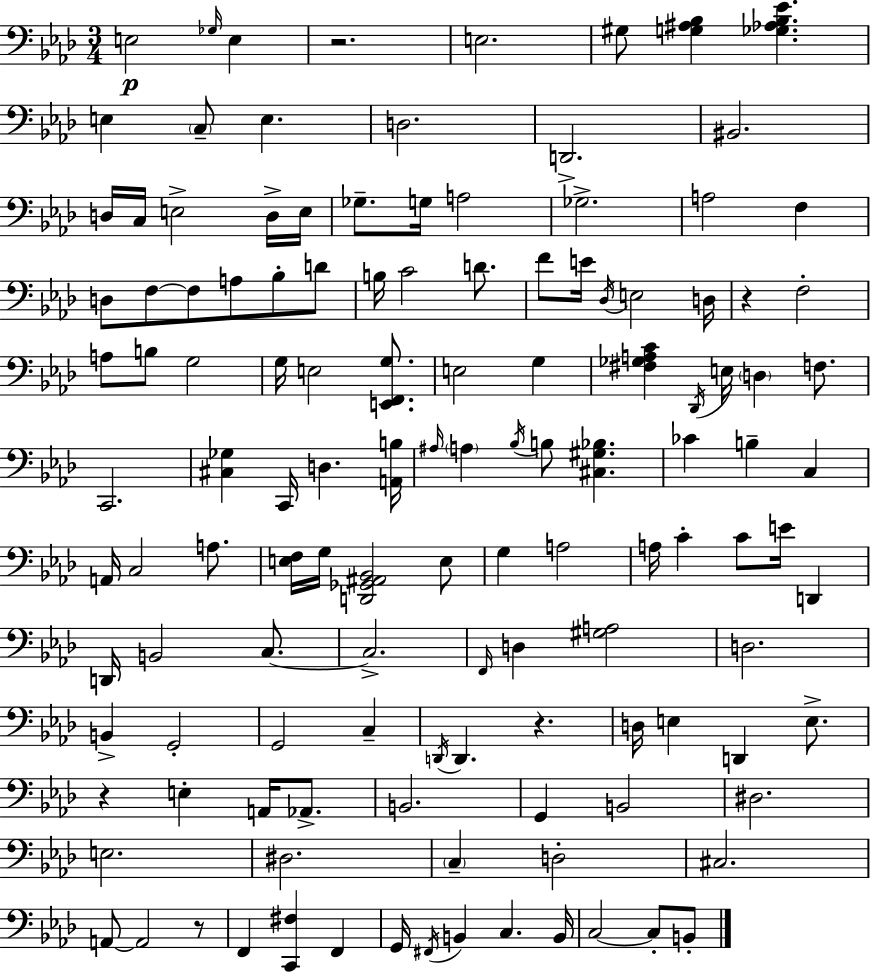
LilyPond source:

{
  \clef bass
  \numericTimeSignature
  \time 3/4
  \key aes \major
  e2\p \grace { ges16 } e4 | r2. | e2. | gis8 <g ais bes>4 <ges aes bes ees'>4. | \break e4 \parenthesize c8-- e4. | d2. | d,2.-> | bis,2. | \break d16 c16 e2-> d16-> e16 | ges8.-- g16 a2 | ges2.-> | a2 f4 | \break d8 f8~ f8 a8 bes8-. d'8 | b16 c'2 d'8. | f'8 e'16 \acciaccatura { des16 } e2 d16 | r4 f2-. | \break a8 b8 g2 | g16 e2 <e, f, g>8. | e2 g4 | <fis ges a c'>4 \acciaccatura { des,16 } e16 \parenthesize d4 f8. | \break c,2. | <cis ges>4 c,16 d4. <a, b>16 | \grace { ais16 } \parenthesize a4 \acciaccatura { bes16 } b8 <cis gis bes>4. | ces'4 b4-- c4 | \break a,16 c2 a8. | <e f>16 g16 <d, ges, ais, bes,>2 e8 | g4 a2 | a16 c'4-. c'8 e'16 d,4 | \break d,16 b,2 c8.~ | c2.-> | \grace { f,16 } d4 <gis a>2 | d2. | \break b,4-> g,2-. | g,2 c4-- | \acciaccatura { d,16 } d,4. r4. | d16 e4 d,4 e8.-> | \break r4 e4-. a,16 aes,8.-> | b,2. | g,4 b,2 | dis2. | \break e2. | dis2. | \parenthesize c4-- d2-. | cis2. | \break a,8~ a,2 r8 | f,4 <c, fis>4 f,4 | g,16 \acciaccatura { fis,16 } b,4 c4. b,16 | c2~ c8-. b,8-. | \break \bar "|."
}